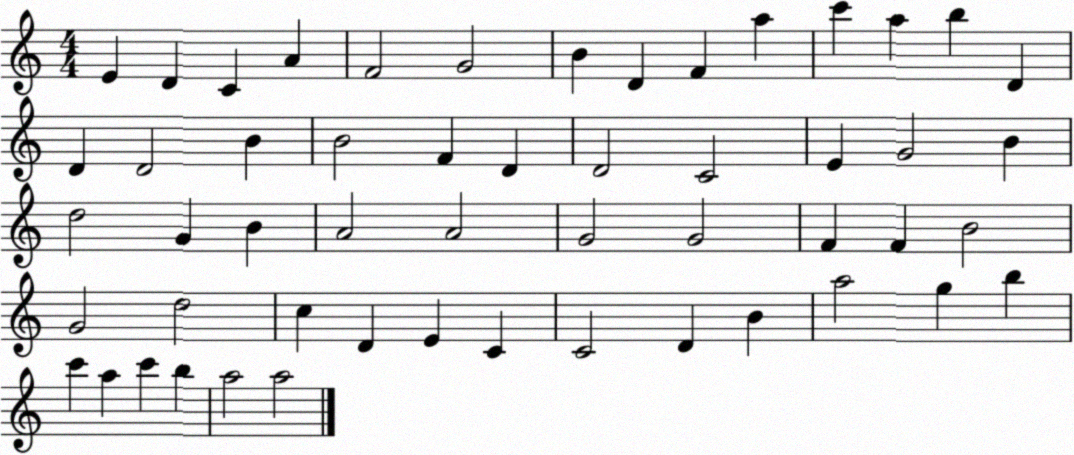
X:1
T:
M:4/4
L:1/8
K:C
E2 D2 C2 A2 | F4 G4 | B2 D2 F2 a2 | c'2 a2 b2 D2 |
D2 D4 B2 | B4 F2 D2 | D4 C4 | E2 G4 B2 |
d4 G2 B2 | A4 A4 | G4 G4 | F2 F2 B4 |
G4 d4 | c2 D2 E2 C2 | C4 D2 B2 | a4 g2 b2 |
c'2 a2 c'2 b2 | a4 a4 |]